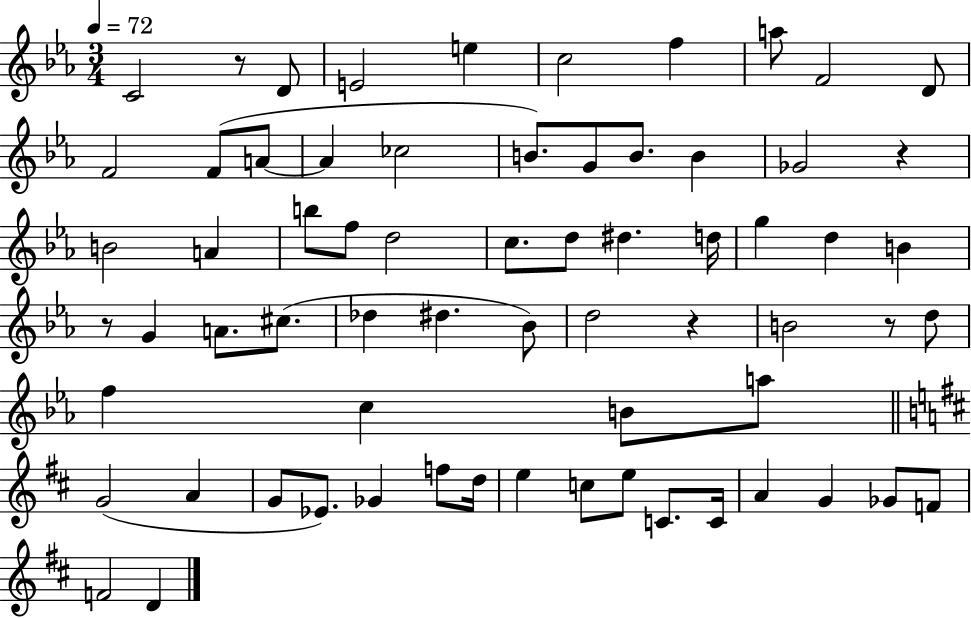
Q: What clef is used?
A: treble